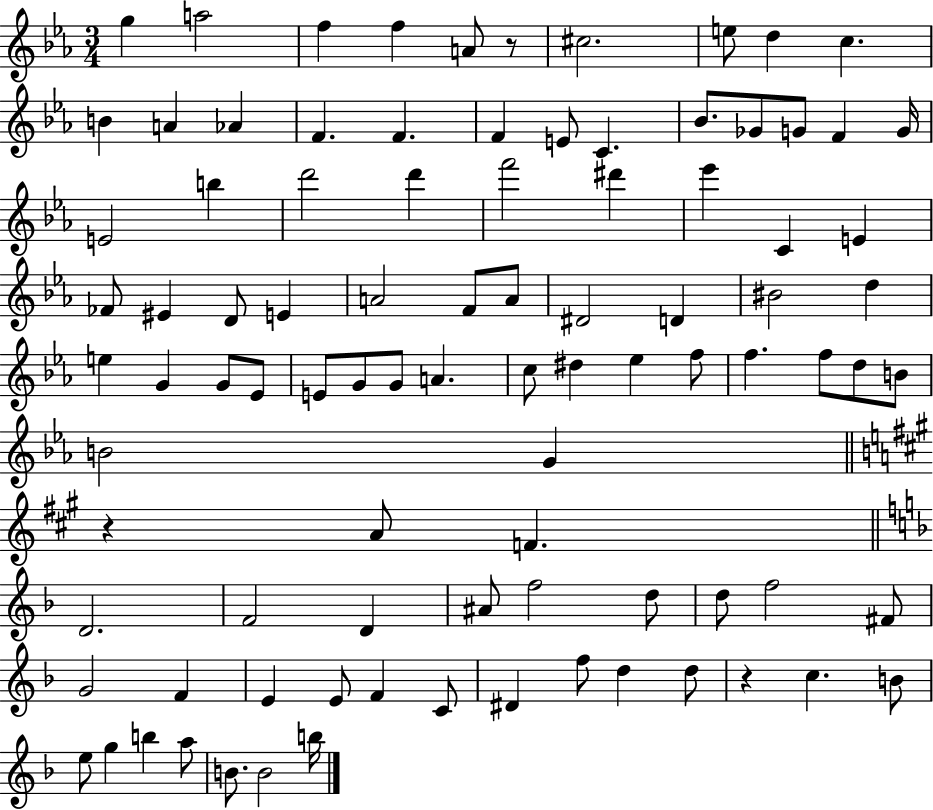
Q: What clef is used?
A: treble